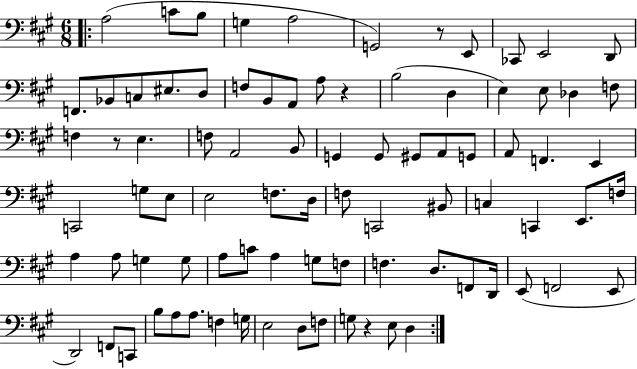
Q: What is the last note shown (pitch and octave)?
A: D3